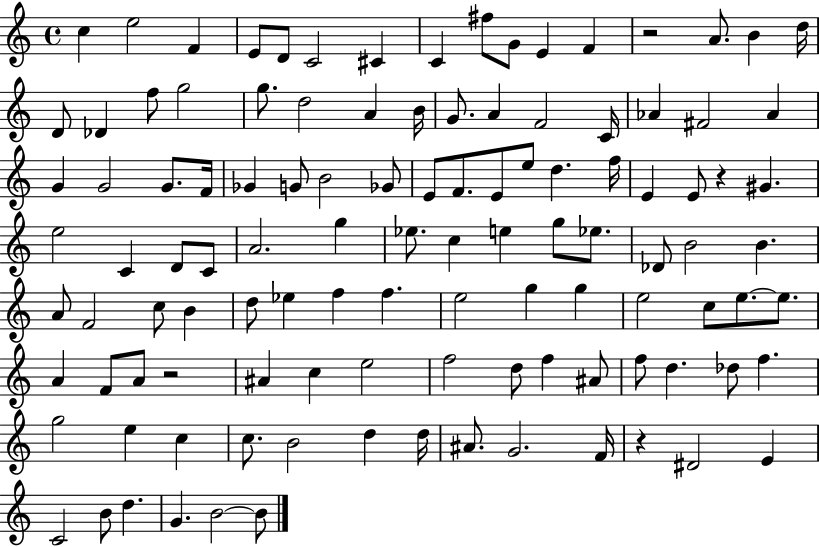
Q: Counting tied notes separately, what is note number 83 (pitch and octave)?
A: F5